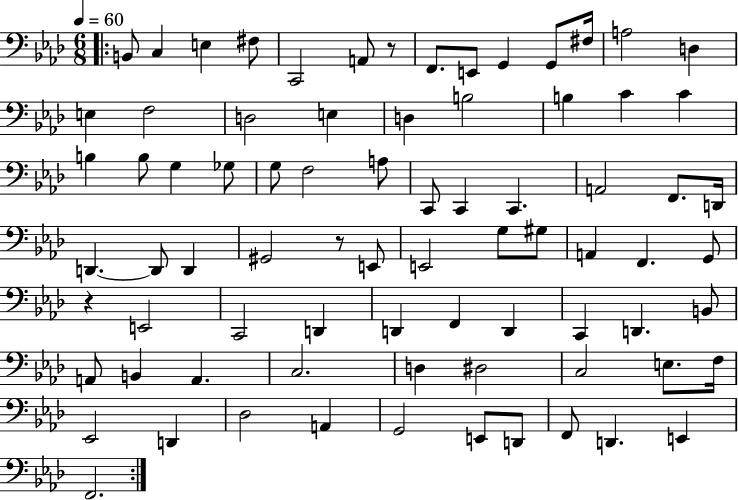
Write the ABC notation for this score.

X:1
T:
M:6/8
L:1/8
Q:1/4=60
K:Ab clef=bass
|: =B,, C,2 =E,2 ^F, | C,,4 =A,, z | F,,3/2 =E,, G,,2 G,, ^F,/2 | =A,4 =D,2 |
=E,2 F,4 | =D,4 =E,2 | =D,2 =B,4 | =B,2 C2 C2 |
=B,2 =B, G,2 _G, | G, F,4 =A, | C,, C,,2 C,,3 | =A,,4 F,,3/2 =D,,/2 |
=D,,3- =D,, =D,,2 | ^G,,4 z =E,, | =E,,4 G, ^G, | =A,,2 F,,3 G,, |
z2 =E,,4 | C,,4 =D,,2 | =D,,2 F,,2 =D,,2 | C,,2 =D,,3 =B,, |
=A,, =B,,2 =A,,3 | C,6 | =D,2 ^D,4 | C,4 =E,3/2 F,/2 |
E,,4 =D,,2 | D,4 =A,,2 | G,,4 =E,, =D,, | F,, =D,,3 =E,,2 |
F,,6 :|